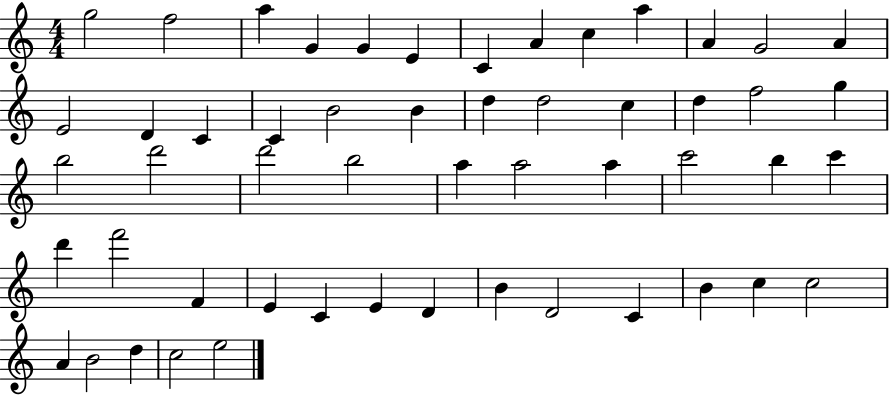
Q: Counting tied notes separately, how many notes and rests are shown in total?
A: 53